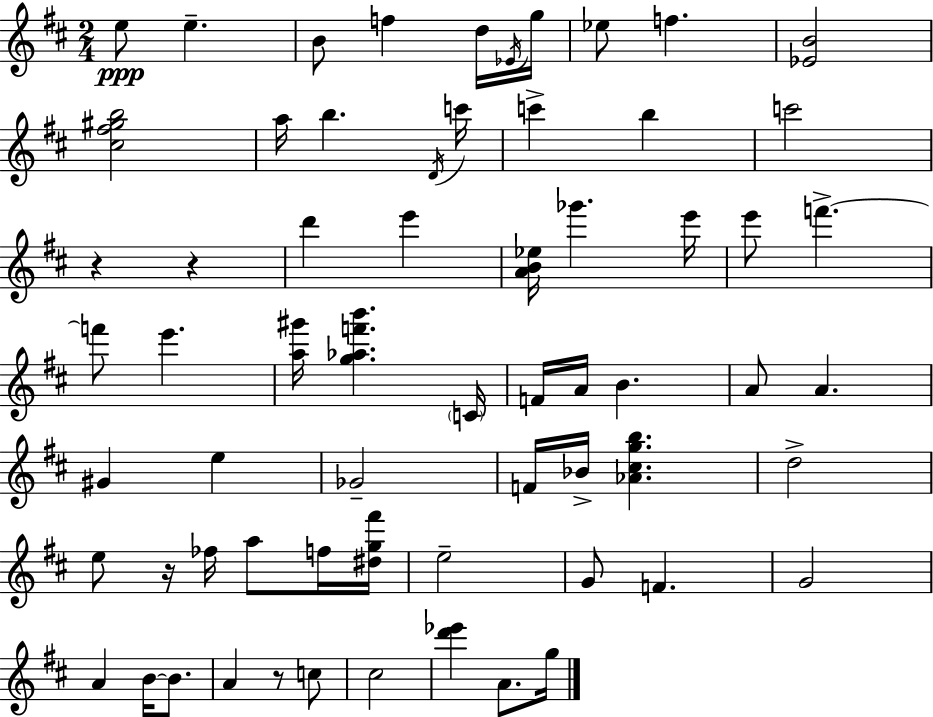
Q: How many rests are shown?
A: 4